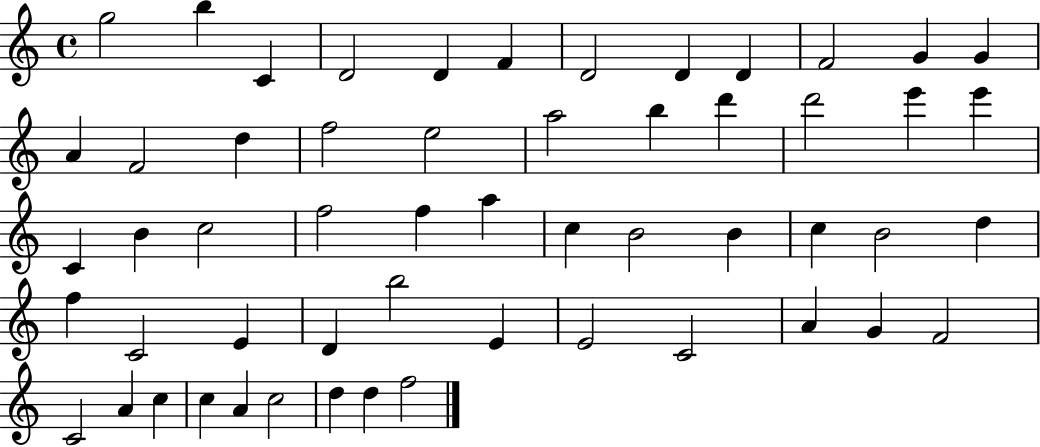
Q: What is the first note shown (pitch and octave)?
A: G5